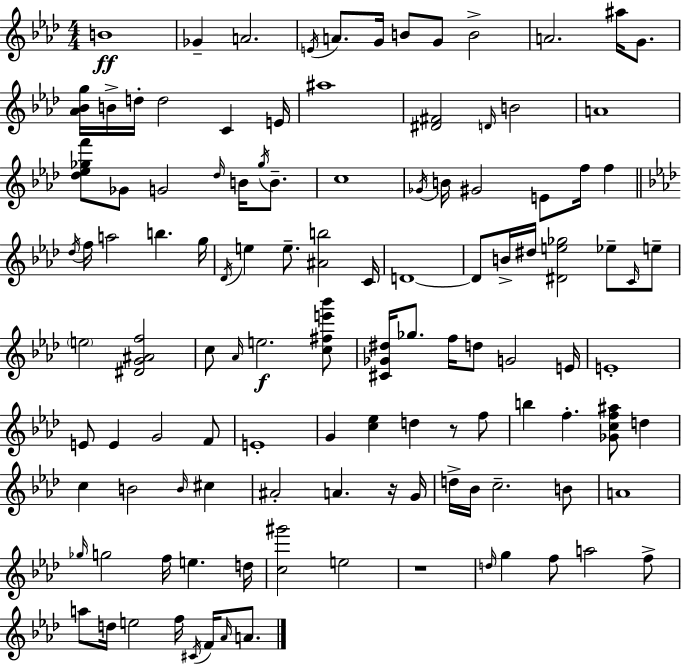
X:1
T:
M:4/4
L:1/8
K:Ab
!ff!=B8 | !tenuto!_G2 =A6 | {/=E/2} =A3/2 G/2 =B G !accent!=B4 | =A6 ^a/2 G3/2 |
[ABg]/2 !accent!=B/2 .=d/2 =d4 C2 =E/2 | ^a8 | [^D^F]4 {=D/2} =B4 | =A8 |
[de_gf'] _G =G4 {d/2} =B/2 {/_g/2} !tenuto!=B3/2 | c8 | {/_G/2} =B/2 ^G4 =E f/2 f2 ||
K:Ab
{/d/2} f/2 =a4 =b3 g/2 | {/D/2} =e2 !tenuto!=e3/2 [^A=b]4 C/2 | =D8- | =D !accent!=B/2 ^d/2 [^D=e_g]4 !tenuto!_e {C/2} !tenuto!=e |
=e4 [^DG^Af]4 | c {A/2} !f!=e6 [c^f=e'b'] | [^C_G^d]/2 _g3/2 f/2 =d =G4 =E/2 | .=E8 |
=E =E2 G4 F | .=E8 | G2 [ce]2 =d2 z f | =b2 .f3 [_Gcf^a] =d2 |
c2 =B4 {=B/2} ^c2 | .^A4 =A3 z/2 G/2 | !accent!=d/2 B/2 !tenuto!c6 =B | =A8 |
{_g/2} =g4 f/2 =e3 =d/2 | [c^g']4 =e4 | z8 | {=d/2} g2 f =a4 !accent!f |
=a =d/2 =e4 f/2 {/^C/2} F/2 {_A/2} =A3/2 |]